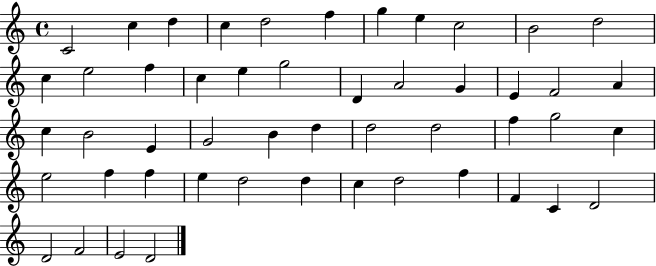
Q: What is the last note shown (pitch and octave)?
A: D4